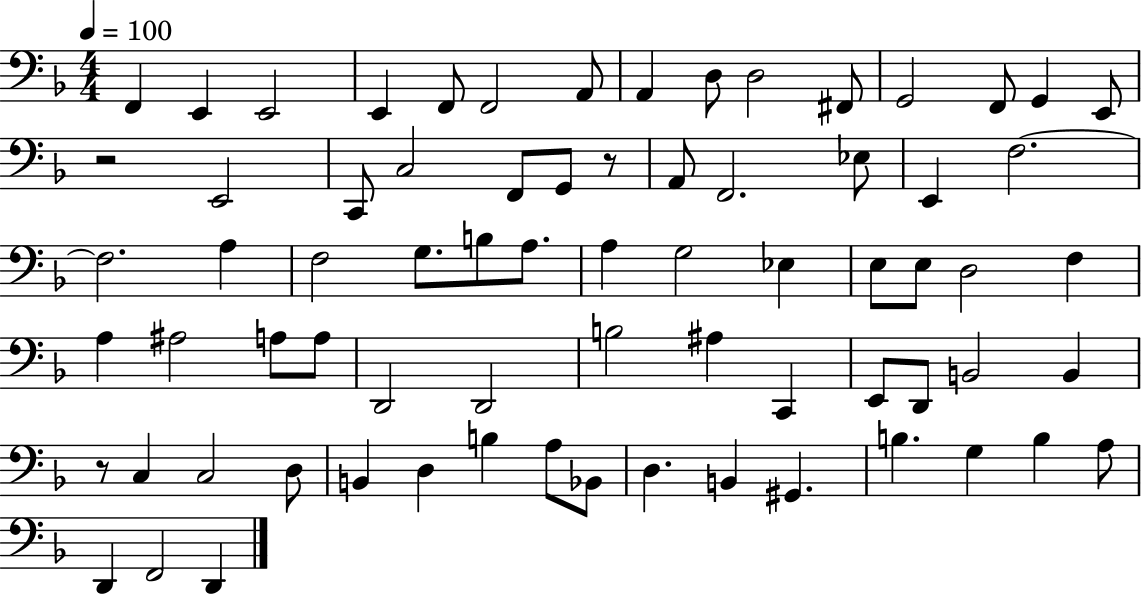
{
  \clef bass
  \numericTimeSignature
  \time 4/4
  \key f \major
  \tempo 4 = 100
  f,4 e,4 e,2 | e,4 f,8 f,2 a,8 | a,4 d8 d2 fis,8 | g,2 f,8 g,4 e,8 | \break r2 e,2 | c,8 c2 f,8 g,8 r8 | a,8 f,2. ees8 | e,4 f2.~ | \break f2. a4 | f2 g8. b8 a8. | a4 g2 ees4 | e8 e8 d2 f4 | \break a4 ais2 a8 a8 | d,2 d,2 | b2 ais4 c,4 | e,8 d,8 b,2 b,4 | \break r8 c4 c2 d8 | b,4 d4 b4 a8 bes,8 | d4. b,4 gis,4. | b4. g4 b4 a8 | \break d,4 f,2 d,4 | \bar "|."
}